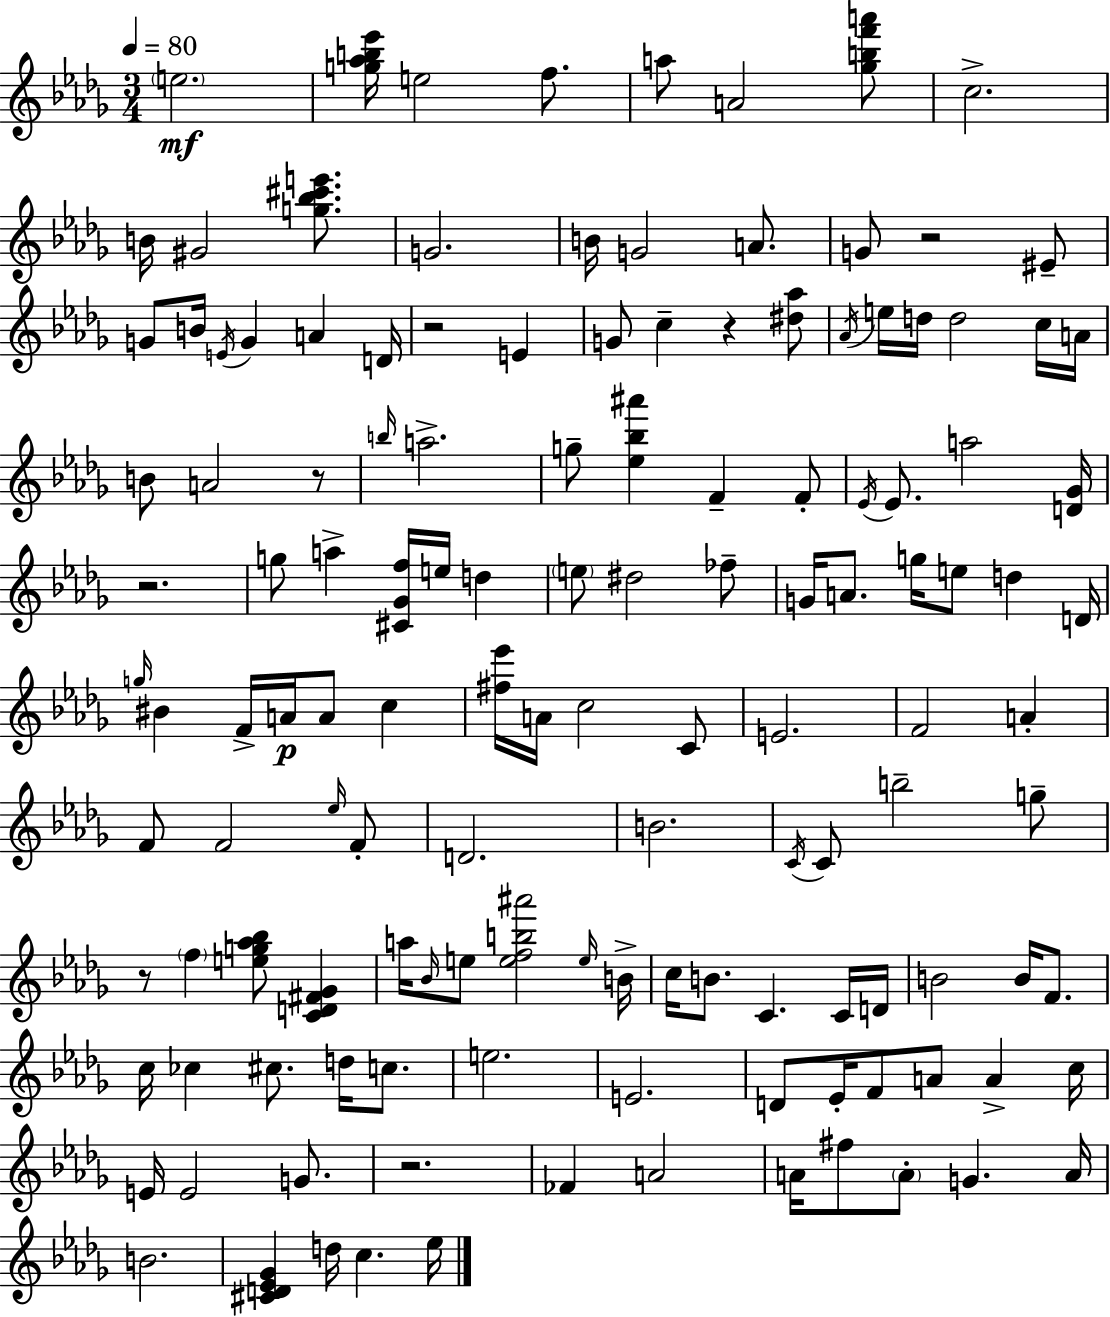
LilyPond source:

{
  \clef treble
  \numericTimeSignature
  \time 3/4
  \key bes \minor
  \tempo 4 = 80
  \parenthesize e''2.\mf | <g'' aes'' b'' ees'''>16 e''2 f''8. | a''8 a'2 <ges'' b'' f''' a'''>8 | c''2.-> | \break b'16 gis'2 <g'' bes'' cis''' e'''>8. | g'2. | b'16 g'2 a'8. | g'8 r2 eis'8-- | \break g'8 b'16 \acciaccatura { e'16 } g'4 a'4 d'16 | r2 e'4 | g'8 c''4-- r4 <dis'' aes''>8 | \acciaccatura { aes'16 } e''16 d''16 d''2 c''16 a'16 | \break b'8 a'2 r8 | \grace { b''16 } a''2.-> | g''8-- <ees'' bes'' ais'''>4 f'4-- f'8-. | \acciaccatura { ees'16 } ees'8. a''2 <d' ges'>16 | \break r2. | g''8 a''4-> <cis' ges' f''>16 e''16 d''4 | \parenthesize e''8 dis''2 fes''8-- | g'16 a'8. g''16 e''8 d''4 d'16 | \break \grace { g''16 } bis'4 f'16-> a'16\p a'8 c''4 | <fis'' ees'''>16 a'16 c''2 c'8 | e'2. | f'2 a'4-. | \break f'8 f'2 \grace { ees''16 } f'8-. | d'2. | b'2. | \acciaccatura { c'16 } c'8 b''2-- g''8-- | \break r8 \parenthesize f''4 <e'' g'' aes'' bes''>8 <c' d' fis' ges'>4 | a''16 \grace { bes'16 } e''8 <e'' f'' b'' ais'''>2 \grace { e''16 } b'16-> | c''16 b'8. c'4. c'16 d'16 | b'2 b'16 f'8. | \break c''16 ces''4 cis''8. d''16 c''8. | e''2. | e'2. | d'8 ees'16-. f'8 a'8 a'4-> c''16 | \break e'16 e'2 g'8. | r2. | fes'4 a'2 | a'16 fis''8 \parenthesize a'8-. g'4. a'16 | \break b'2. | <cis' d' ees' ges'>4 d''16 c''4. ees''16 | \bar "|."
}